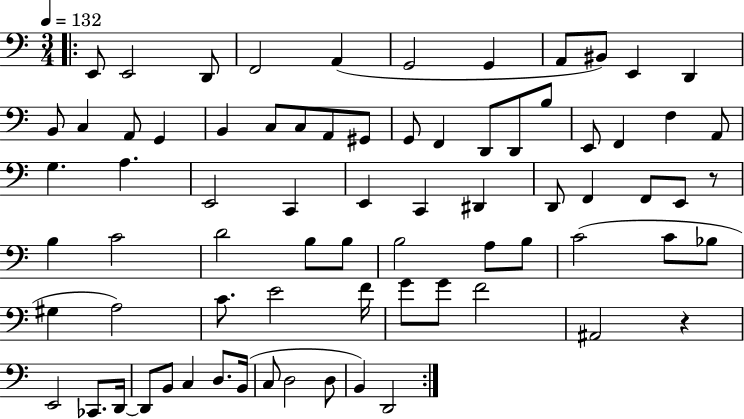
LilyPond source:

{
  \clef bass
  \numericTimeSignature
  \time 3/4
  \key c \major
  \tempo 4 = 132
  \repeat volta 2 { \bar ".|:" e,8 e,2 d,8 | f,2 a,4( | g,2 g,4 | a,8 bis,8) e,4 d,4 | \break b,8 c4 a,8 g,4 | b,4 c8 c8 a,8 gis,8 | g,8 f,4 d,8 d,8 b8 | e,8 f,4 f4 a,8 | \break g4. a4. | e,2 c,4 | e,4 c,4 dis,4 | d,8 f,4 f,8 e,8 r8 | \break b4 c'2 | d'2 b8 b8 | b2 a8 b8 | c'2( c'8 bes8 | \break gis4 a2) | c'8. e'2 f'16 | g'8 g'8 f'2 | ais,2 r4 | \break e,2 ces,8. d,16~ | d,8 b,8 c4 d8. b,16( | c8 d2 d8 | b,4) d,2 | \break }
}